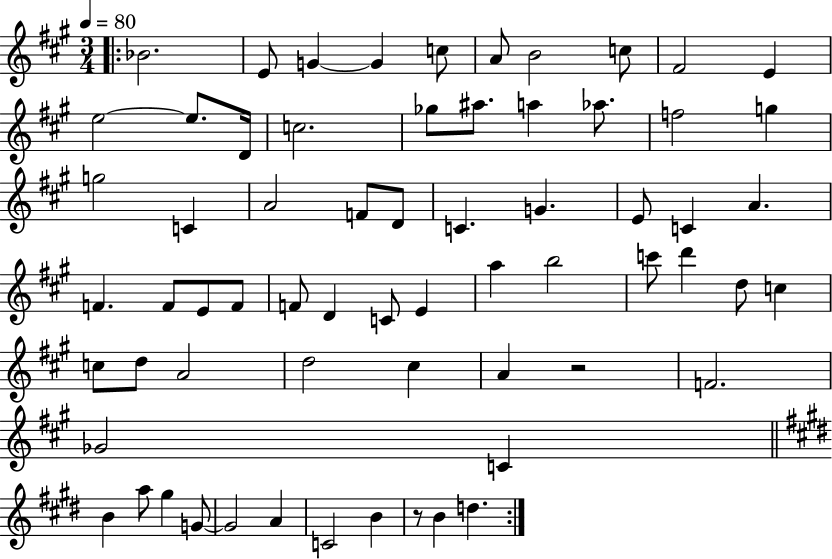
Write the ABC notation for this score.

X:1
T:
M:3/4
L:1/8
Q:1/4=80
K:A
|: _B6 | E =G2- =G2 =c | A B4 =c | F4 E2 |
e4- e3/2 D/2 | =c6 | _g ^a3/2 =a2 _a3/2 | =f4 =g2 |
=g4 =C2 | A4 =F D | =C3 =G3 | E =C2 A3 |
=F3 =F E =F | =F D2 =C E2 | a2 b4 | =c' d'2 d =c2 |
=c d A4 | d4 c2 | A2 z4 | =F6 |
_G4 =C2 ||
K:E
B2 a g2 =G- | =G4 A2 | =C4 B2 | z B2 =d3 :|